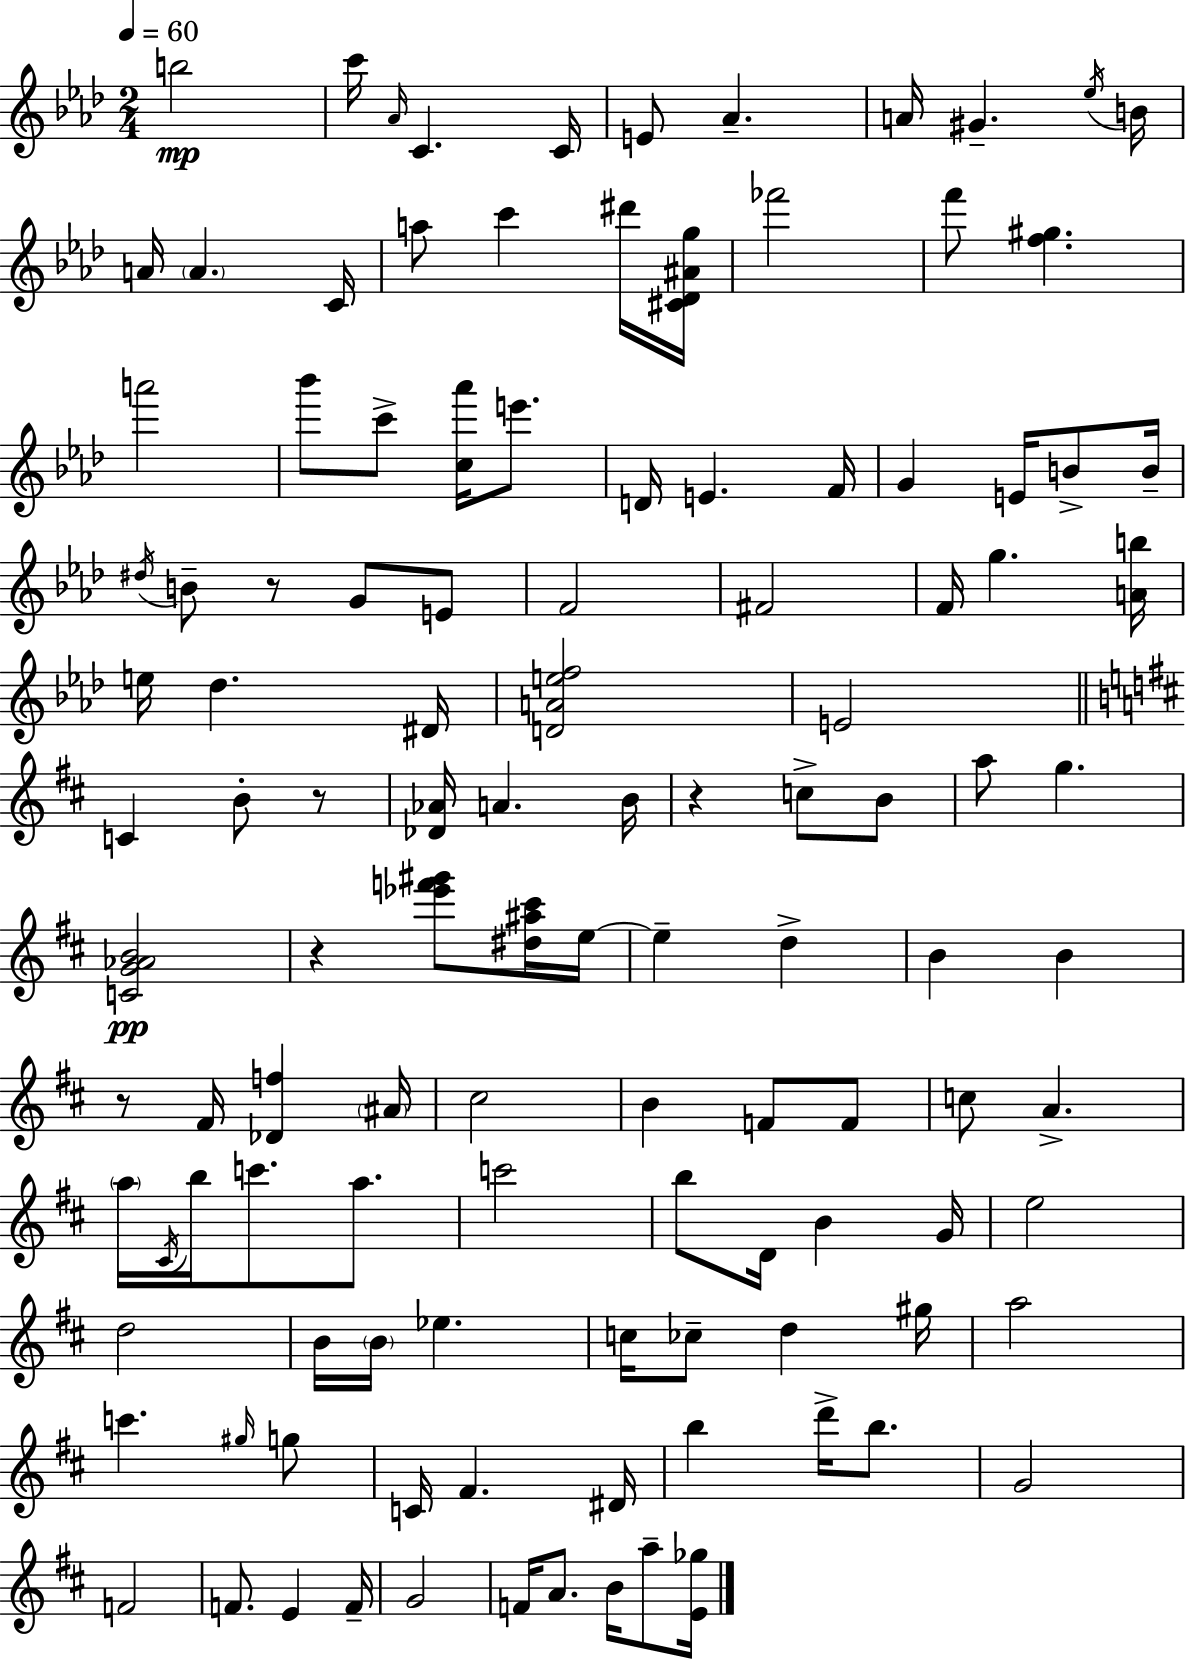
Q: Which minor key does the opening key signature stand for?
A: F minor